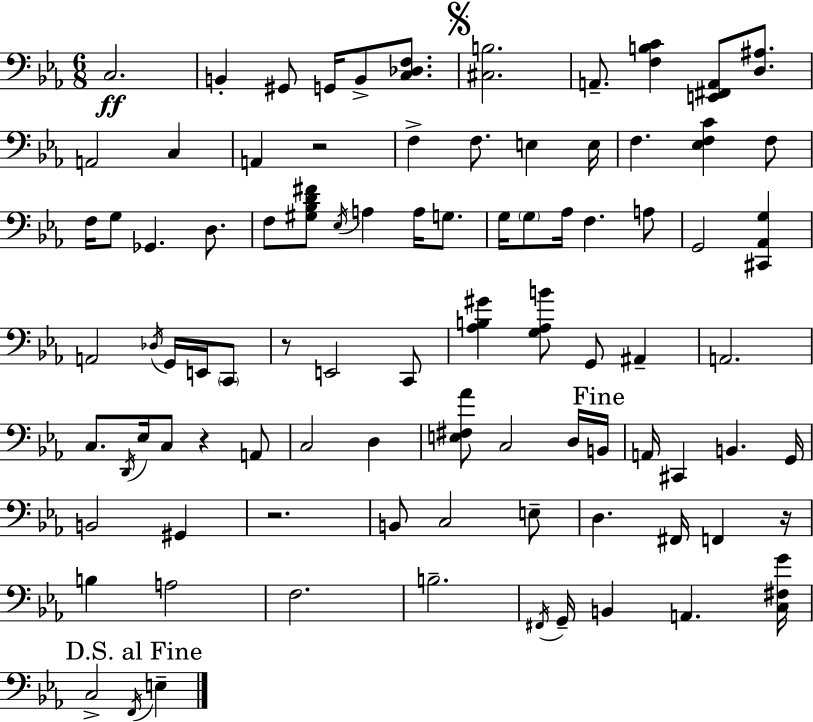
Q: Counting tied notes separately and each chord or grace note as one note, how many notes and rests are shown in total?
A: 90